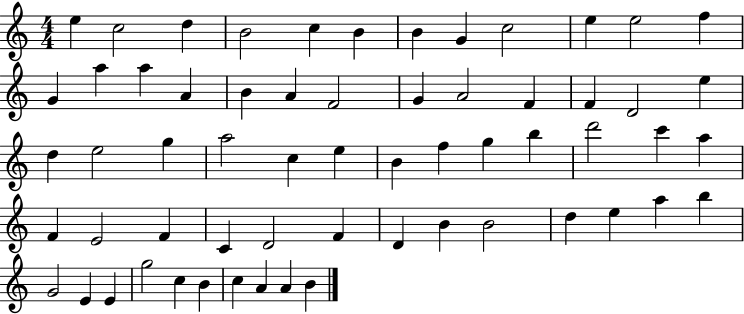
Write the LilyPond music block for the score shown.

{
  \clef treble
  \numericTimeSignature
  \time 4/4
  \key c \major
  e''4 c''2 d''4 | b'2 c''4 b'4 | b'4 g'4 c''2 | e''4 e''2 f''4 | \break g'4 a''4 a''4 a'4 | b'4 a'4 f'2 | g'4 a'2 f'4 | f'4 d'2 e''4 | \break d''4 e''2 g''4 | a''2 c''4 e''4 | b'4 f''4 g''4 b''4 | d'''2 c'''4 a''4 | \break f'4 e'2 f'4 | c'4 d'2 f'4 | d'4 b'4 b'2 | d''4 e''4 a''4 b''4 | \break g'2 e'4 e'4 | g''2 c''4 b'4 | c''4 a'4 a'4 b'4 | \bar "|."
}